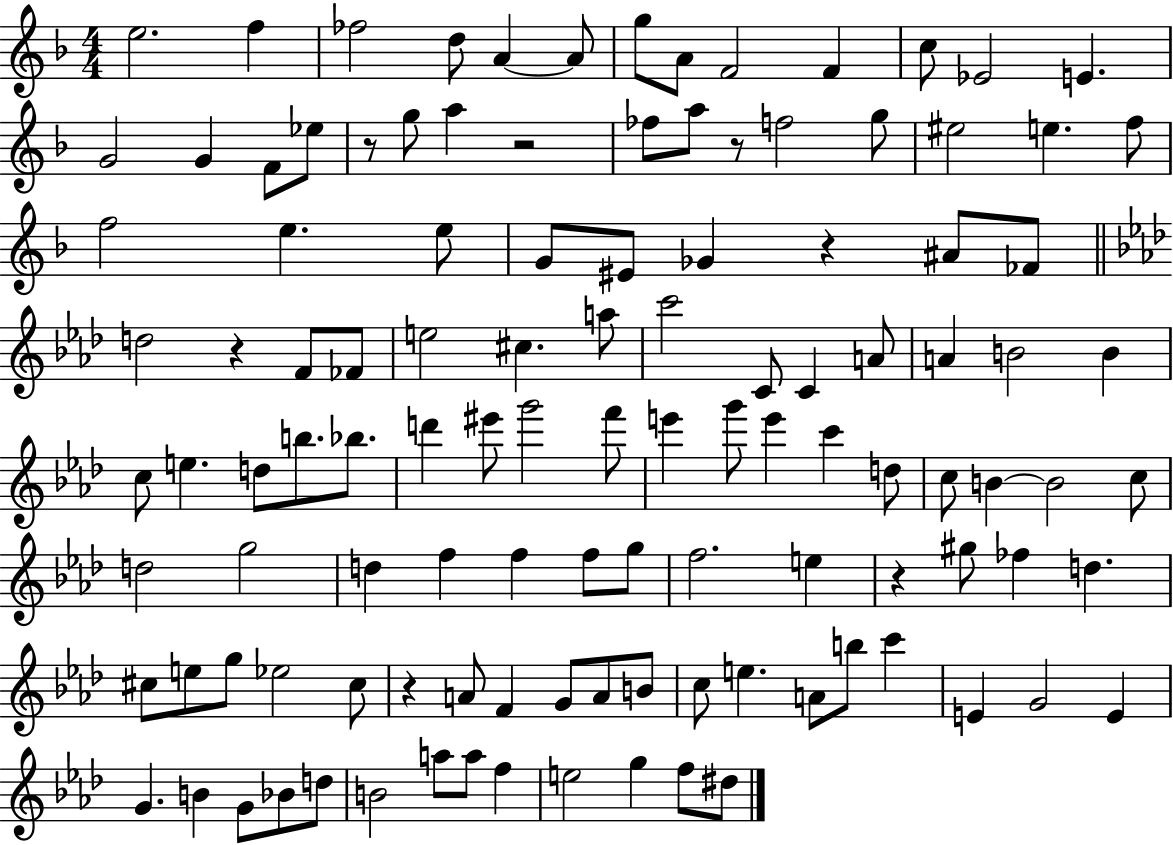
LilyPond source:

{
  \clef treble
  \numericTimeSignature
  \time 4/4
  \key f \major
  e''2. f''4 | fes''2 d''8 a'4~ a'8 | g''8 a'8 f'2 f'4 | c''8 ees'2 e'4. | \break g'2 g'4 f'8 ees''8 | r8 g''8 a''4 r2 | fes''8 a''8 r8 f''2 g''8 | eis''2 e''4. f''8 | \break f''2 e''4. e''8 | g'8 eis'8 ges'4 r4 ais'8 fes'8 | \bar "||" \break \key f \minor d''2 r4 f'8 fes'8 | e''2 cis''4. a''8 | c'''2 c'8 c'4 a'8 | a'4 b'2 b'4 | \break c''8 e''4. d''8 b''8. bes''8. | d'''4 eis'''8 g'''2 f'''8 | e'''4 g'''8 e'''4 c'''4 d''8 | c''8 b'4~ b'2 c''8 | \break d''2 g''2 | d''4 f''4 f''4 f''8 g''8 | f''2. e''4 | r4 gis''8 fes''4 d''4. | \break cis''8 e''8 g''8 ees''2 cis''8 | r4 a'8 f'4 g'8 a'8 b'8 | c''8 e''4. a'8 b''8 c'''4 | e'4 g'2 e'4 | \break g'4. b'4 g'8 bes'8 d''8 | b'2 a''8 a''8 f''4 | e''2 g''4 f''8 dis''8 | \bar "|."
}